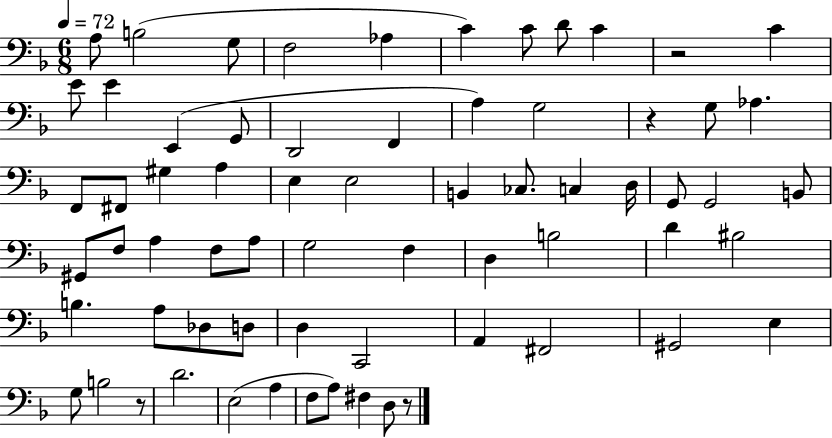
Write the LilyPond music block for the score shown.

{
  \clef bass
  \numericTimeSignature
  \time 6/8
  \key f \major
  \tempo 4 = 72
  a8 b2( g8 | f2 aes4 | c'4) c'8 d'8 c'4 | r2 c'4 | \break e'8 e'4 e,4( g,8 | d,2 f,4 | a4) g2 | r4 g8 aes4. | \break f,8 fis,8 gis4 a4 | e4 e2 | b,4 ces8. c4 d16 | g,8 g,2 b,8 | \break gis,8 f8 a4 f8 a8 | g2 f4 | d4 b2 | d'4 bis2 | \break b4. a8 des8 d8 | d4 c,2 | a,4 fis,2 | gis,2 e4 | \break g8 b2 r8 | d'2. | e2( a4 | f8 a8) fis4 d8 r8 | \break \bar "|."
}